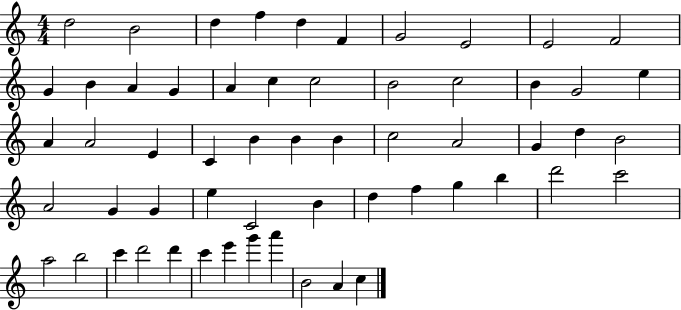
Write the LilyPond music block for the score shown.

{
  \clef treble
  \numericTimeSignature
  \time 4/4
  \key c \major
  d''2 b'2 | d''4 f''4 d''4 f'4 | g'2 e'2 | e'2 f'2 | \break g'4 b'4 a'4 g'4 | a'4 c''4 c''2 | b'2 c''2 | b'4 g'2 e''4 | \break a'4 a'2 e'4 | c'4 b'4 b'4 b'4 | c''2 a'2 | g'4 d''4 b'2 | \break a'2 g'4 g'4 | e''4 c'2 b'4 | d''4 f''4 g''4 b''4 | d'''2 c'''2 | \break a''2 b''2 | c'''4 d'''2 d'''4 | c'''4 e'''4 g'''4 a'''4 | b'2 a'4 c''4 | \break \bar "|."
}